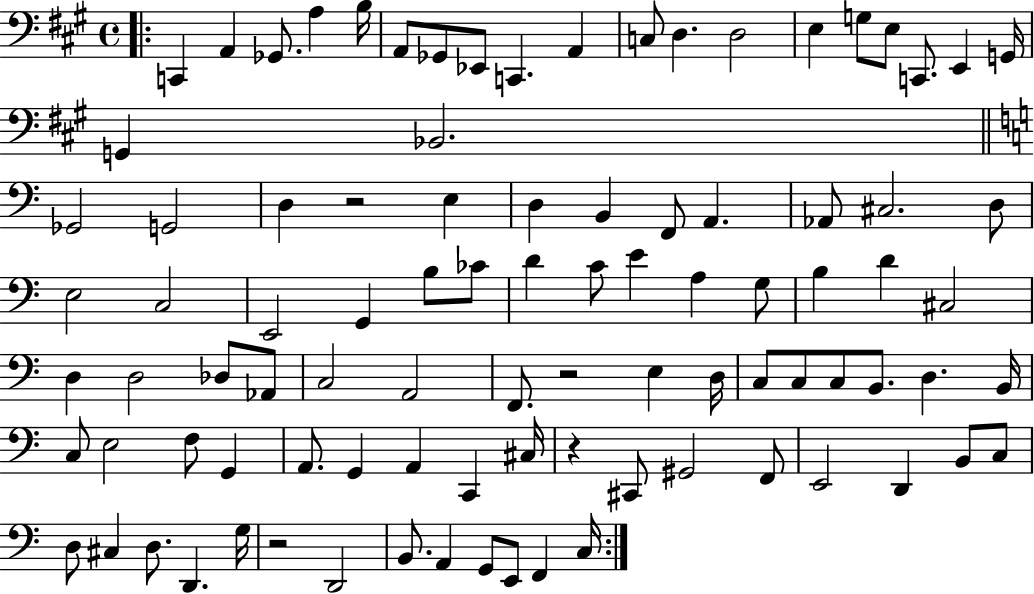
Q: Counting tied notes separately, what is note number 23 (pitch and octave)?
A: G2